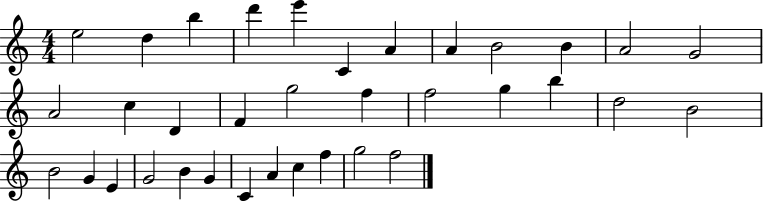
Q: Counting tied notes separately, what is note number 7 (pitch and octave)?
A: A4